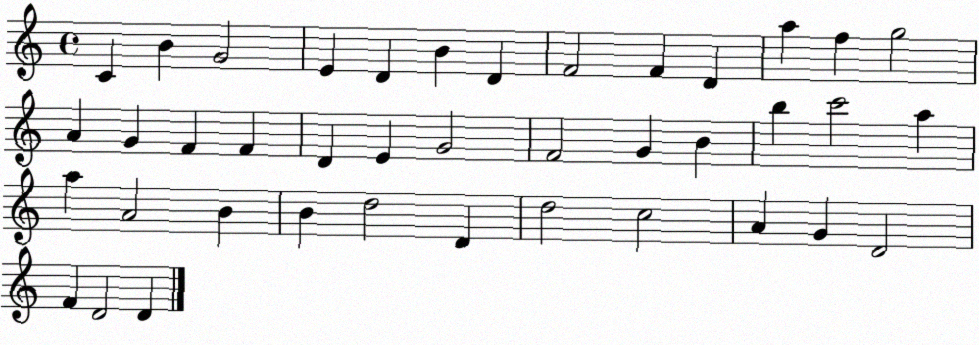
X:1
T:
M:C
L:1/8
K:C
C2 B2 G4 | E2 D2 B2 D2 | F4 F2 D2 | a2 f2 g4 |
A2 G2 F2 F2 | D2 E2 G4 | F4 G2 B2 | b2 c'4 a2 |
a2 A4 B2 | B2 d4 D2 | d4 c4 | A2 G2 D4 |
F2 D4 D2 |]